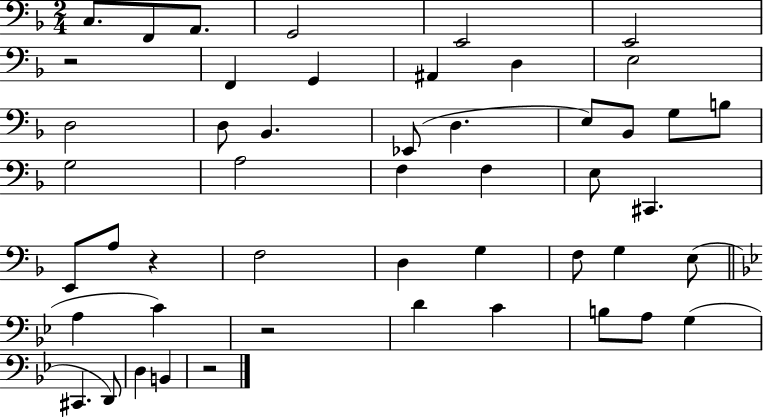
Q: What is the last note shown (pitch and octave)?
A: B2